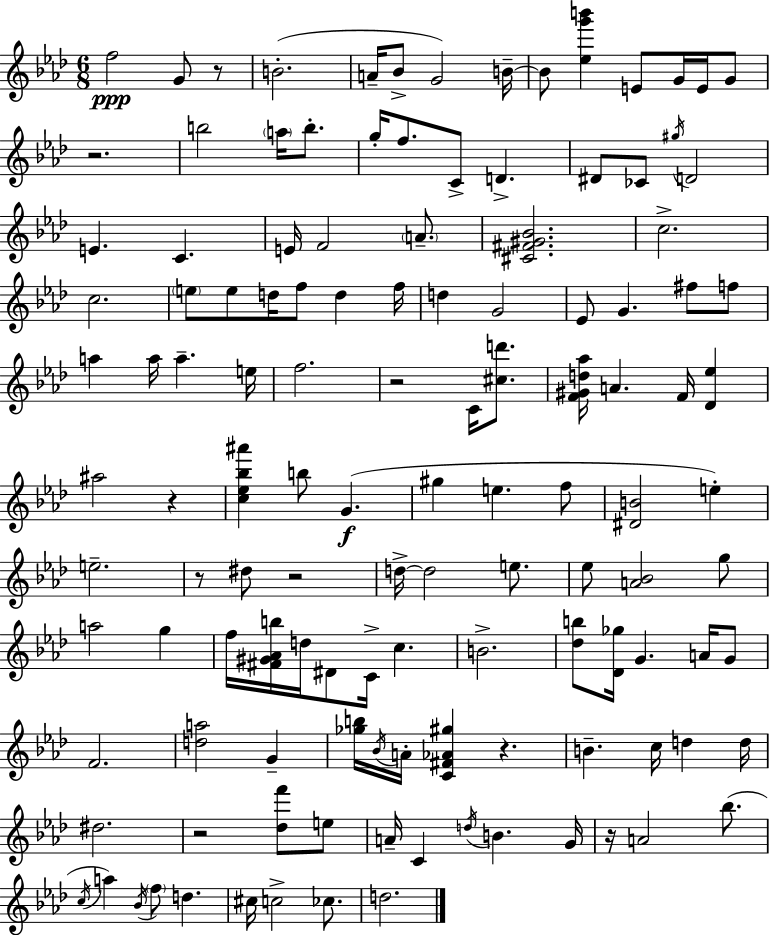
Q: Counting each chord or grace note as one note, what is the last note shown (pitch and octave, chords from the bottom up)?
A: D5